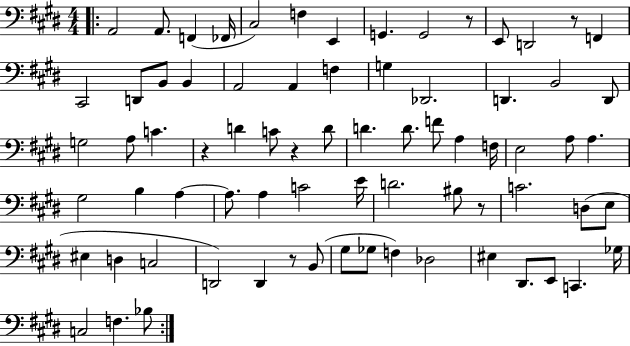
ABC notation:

X:1
T:
M:4/4
L:1/8
K:E clef=bass
|: A,,4 A,,3/2 (=F,,2 _F,,/2 | C,4) =F,2 E,,2 | =G,,3 =G,,4 z | E,, =D,,4 z =F,,2 |
C,,4 =D,, B,, B,,2 | A,,4 A,,2 =F,2 | =G,2 _D,,6 | =D,,3 B,,4 =D,, |
=G,4 A, =C3 | z2 =D2 =C z2 =D | =D3 =D3/2 =F A,2 =F,/2 | E,4 A, A,3 |
G,4 B,2 A,2- | A,3/2 A,2 =C4 E/2 | =D6 ^B, z | =C6 (=D, E, |
^E,2 =D,2 =C,4 | =D,,4) =D,,2 z (B,, | G, _G, =F,2) _D,4 | ^E,2 D,,3/2 =E,, =C,,3 _G,/2 |
=C,4 =F,3 _B, :|